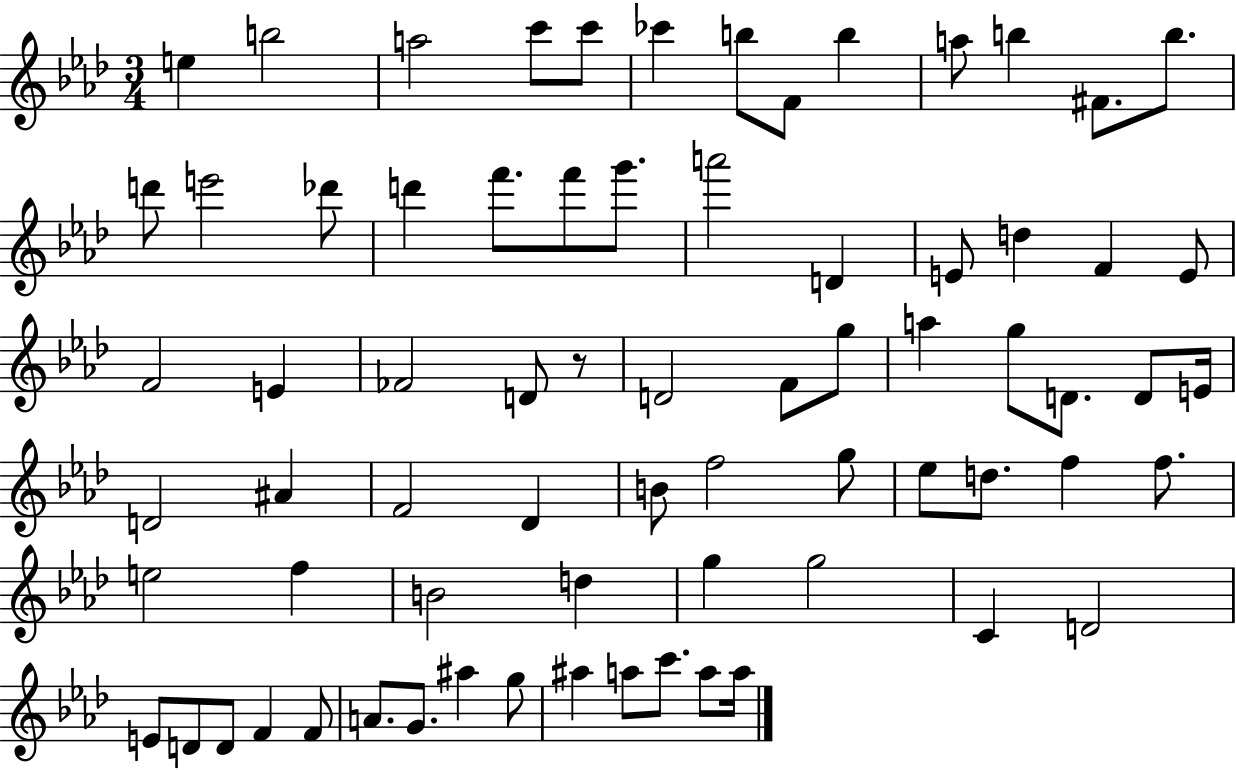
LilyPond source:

{
  \clef treble
  \numericTimeSignature
  \time 3/4
  \key aes \major
  e''4 b''2 | a''2 c'''8 c'''8 | ces'''4 b''8 f'8 b''4 | a''8 b''4 fis'8. b''8. | \break d'''8 e'''2 des'''8 | d'''4 f'''8. f'''8 g'''8. | a'''2 d'4 | e'8 d''4 f'4 e'8 | \break f'2 e'4 | fes'2 d'8 r8 | d'2 f'8 g''8 | a''4 g''8 d'8. d'8 e'16 | \break d'2 ais'4 | f'2 des'4 | b'8 f''2 g''8 | ees''8 d''8. f''4 f''8. | \break e''2 f''4 | b'2 d''4 | g''4 g''2 | c'4 d'2 | \break e'8 d'8 d'8 f'4 f'8 | a'8. g'8. ais''4 g''8 | ais''4 a''8 c'''8. a''8 a''16 | \bar "|."
}